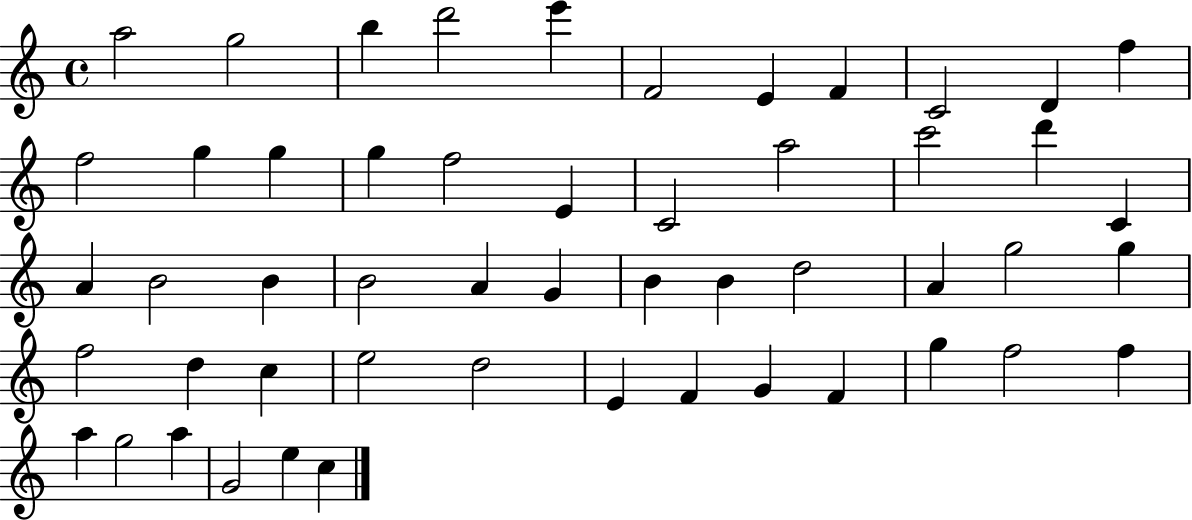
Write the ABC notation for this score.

X:1
T:
M:C
L:1/8
K:C
a4 g4 | b2 d'4 e'2 | F4 E2 F2 | C4 D2 f2 |
f4 g2 g2 | g2 f4 E2 | C4 a4 | c'4 d'2 C2 |
A2 B4 B2 | B4 A2 G2 | B2 B2 d4 | A2 g4 g2 |
f4 d2 c2 | e4 d4 | E2 F2 G2 F2 | g2 f4 f2 |
a2 g4 a2 | G4 e2 c2 |]